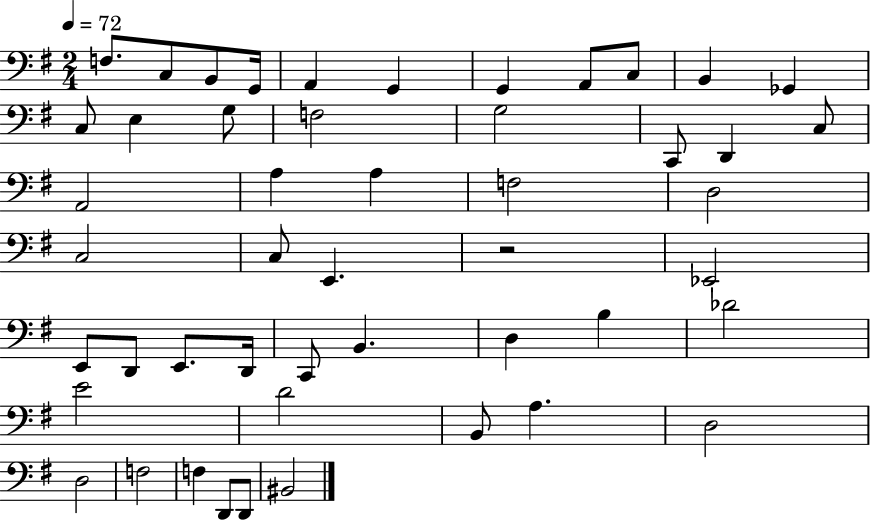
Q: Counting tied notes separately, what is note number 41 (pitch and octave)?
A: A3